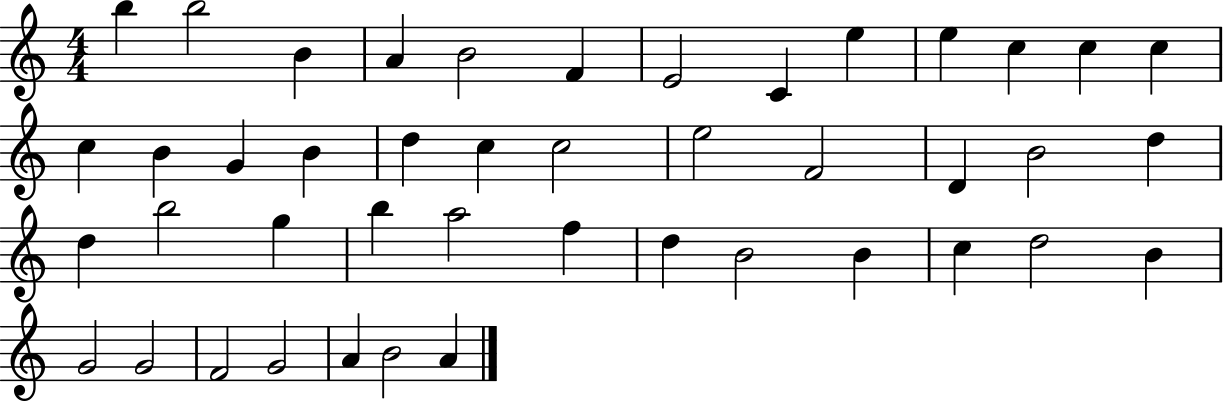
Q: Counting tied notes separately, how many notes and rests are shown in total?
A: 44